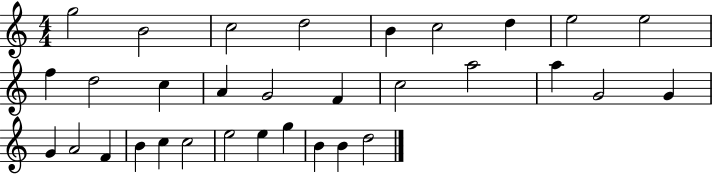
{
  \clef treble
  \numericTimeSignature
  \time 4/4
  \key c \major
  g''2 b'2 | c''2 d''2 | b'4 c''2 d''4 | e''2 e''2 | \break f''4 d''2 c''4 | a'4 g'2 f'4 | c''2 a''2 | a''4 g'2 g'4 | \break g'4 a'2 f'4 | b'4 c''4 c''2 | e''2 e''4 g''4 | b'4 b'4 d''2 | \break \bar "|."
}